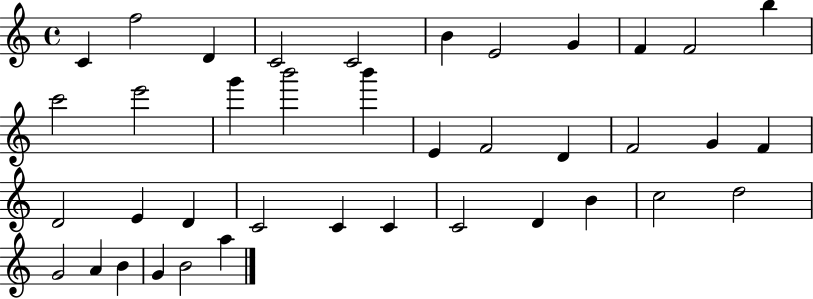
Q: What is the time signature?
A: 4/4